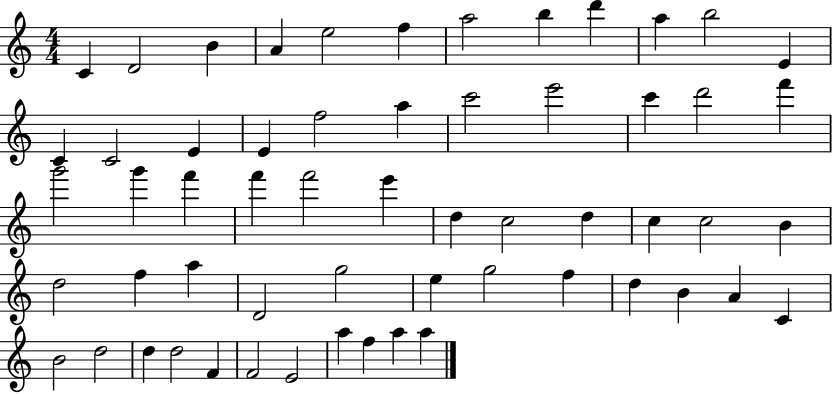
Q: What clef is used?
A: treble